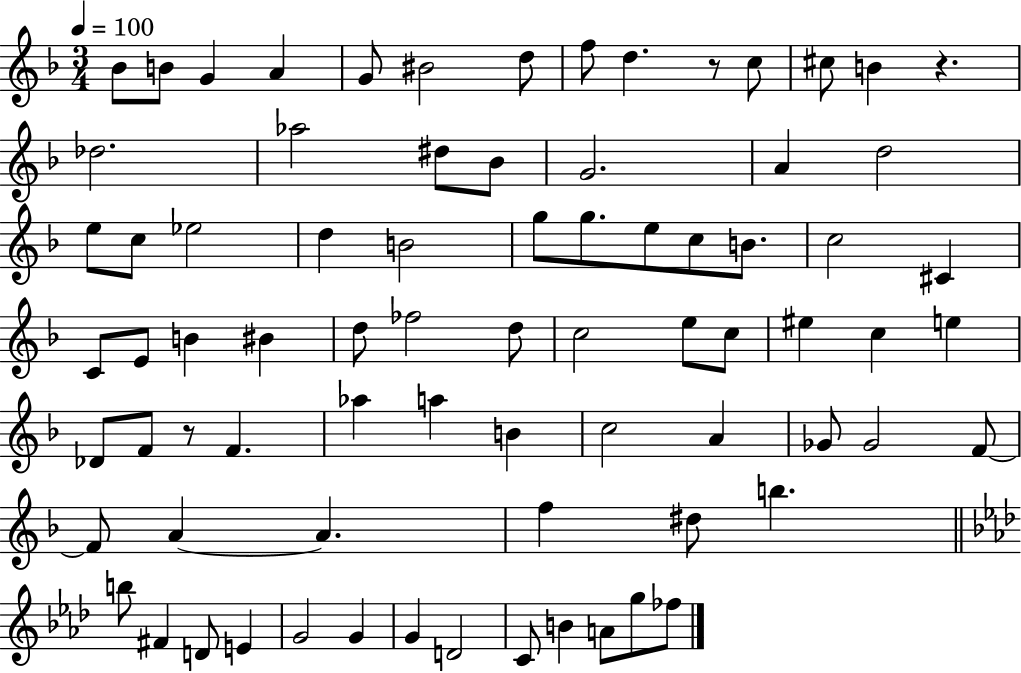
{
  \clef treble
  \numericTimeSignature
  \time 3/4
  \key f \major
  \tempo 4 = 100
  bes'8 b'8 g'4 a'4 | g'8 bis'2 d''8 | f''8 d''4. r8 c''8 | cis''8 b'4 r4. | \break des''2. | aes''2 dis''8 bes'8 | g'2. | a'4 d''2 | \break e''8 c''8 ees''2 | d''4 b'2 | g''8 g''8. e''8 c''8 b'8. | c''2 cis'4 | \break c'8 e'8 b'4 bis'4 | d''8 fes''2 d''8 | c''2 e''8 c''8 | eis''4 c''4 e''4 | \break des'8 f'8 r8 f'4. | aes''4 a''4 b'4 | c''2 a'4 | ges'8 ges'2 f'8~ | \break f'8 a'4~ a'4. | f''4 dis''8 b''4. | \bar "||" \break \key aes \major b''8 fis'4 d'8 e'4 | g'2 g'4 | g'4 d'2 | c'8 b'4 a'8 g''8 fes''8 | \break \bar "|."
}